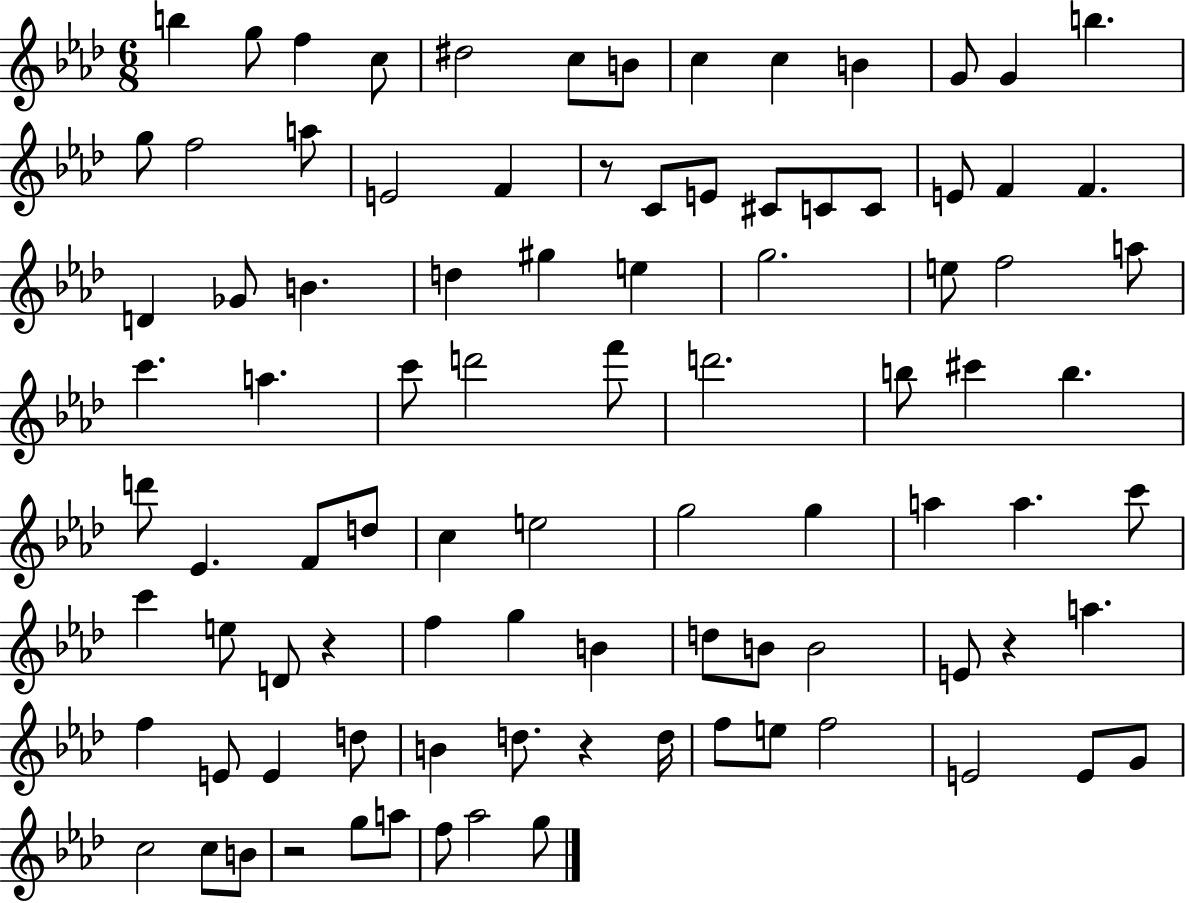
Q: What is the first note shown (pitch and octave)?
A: B5